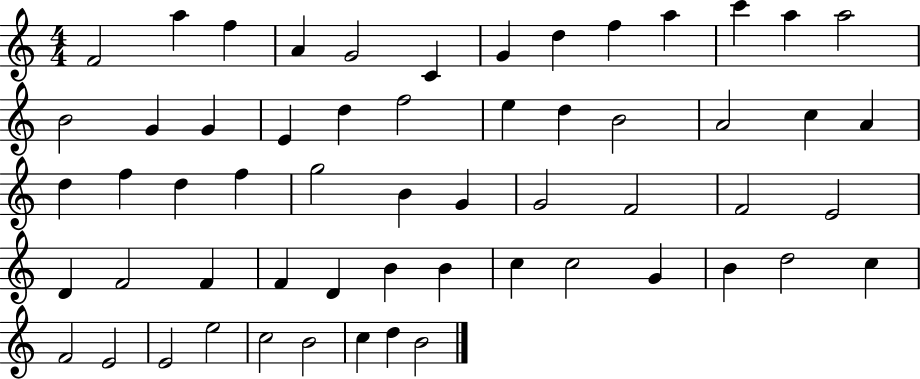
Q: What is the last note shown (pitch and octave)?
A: B4